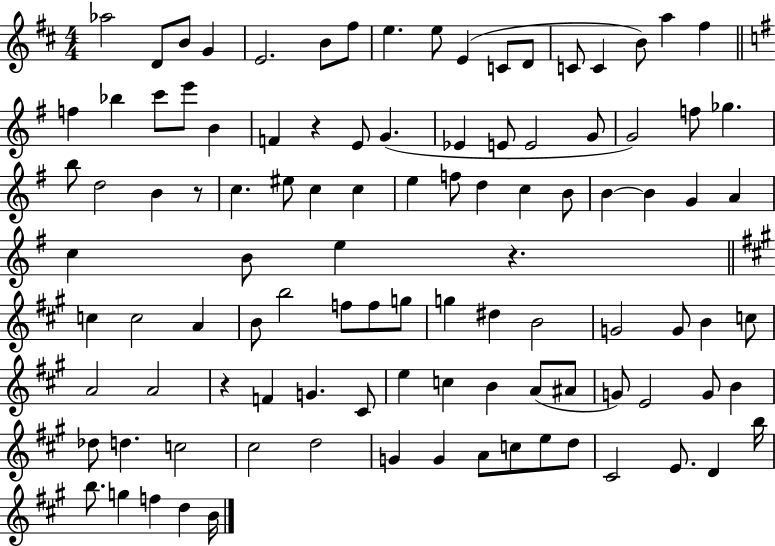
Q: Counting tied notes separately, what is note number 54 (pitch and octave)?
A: A4